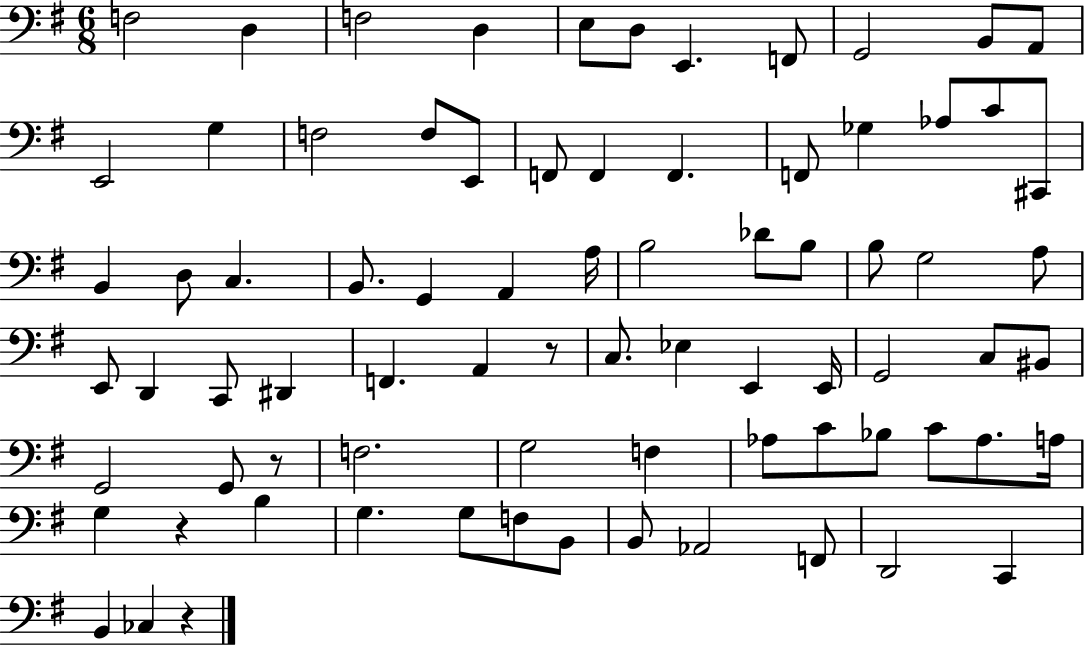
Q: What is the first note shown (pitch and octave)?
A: F3